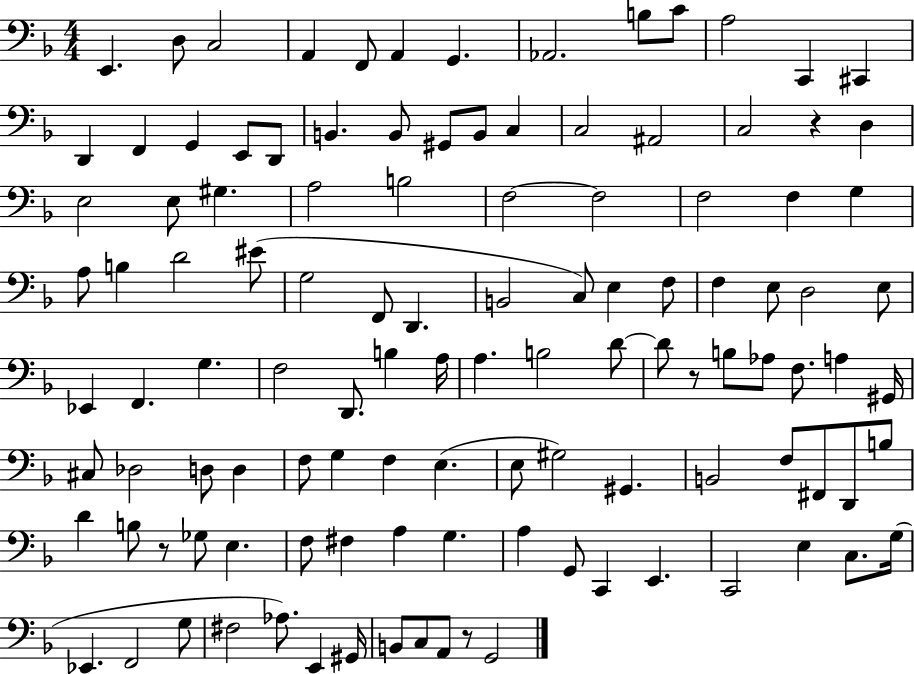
{
  \clef bass
  \numericTimeSignature
  \time 4/4
  \key f \major
  e,4. d8 c2 | a,4 f,8 a,4 g,4. | aes,2. b8 c'8 | a2 c,4 cis,4 | \break d,4 f,4 g,4 e,8 d,8 | b,4. b,8 gis,8 b,8 c4 | c2 ais,2 | c2 r4 d4 | \break e2 e8 gis4. | a2 b2 | f2~ f2 | f2 f4 g4 | \break a8 b4 d'2 eis'8( | g2 f,8 d,4. | b,2 c8) e4 f8 | f4 e8 d2 e8 | \break ees,4 f,4. g4. | f2 d,8. b4 a16 | a4. b2 d'8~ | d'8 r8 b8 aes8 f8. a4 gis,16 | \break cis8 des2 d8 d4 | f8 g4 f4 e4.( | e8 gis2) gis,4. | b,2 f8 fis,8 d,8 b8 | \break d'4 b8 r8 ges8 e4. | f8 fis4 a4 g4. | a4 g,8 c,4 e,4. | c,2 e4 c8. g16( | \break ees,4. f,2 g8 | fis2 aes8.) e,4 gis,16 | b,8 c8 a,8 r8 g,2 | \bar "|."
}